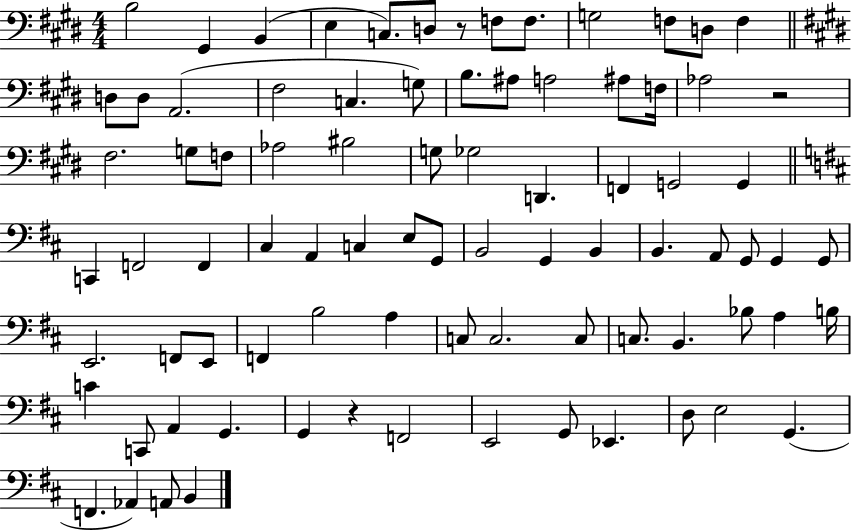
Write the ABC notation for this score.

X:1
T:
M:4/4
L:1/8
K:E clef=bass
B,4 G,,2 (B,,2 | E,2 =C,3/2) =D, z =F, =F,3/2 | =G,4 =F, =D, =F,2 ||
K:E clef=bass
=D, =D, (A,,6 | F,4 =C,3 =G,) | B,3/2 ^A, =A,4 ^A, =F,/2 | _A,4 z4 |
F,6 =G, =F, | _A,4 ^B,4 | =G, _G,4 =D,,3 | =F,,2 =G,,4 =G,,2 ||
K:Bm clef=bass
=C,,2 =F,,4 =F,,2 | C,2 A,,2 =C,2 E, G,, | B,,4 G,,2 B,,2 | B,,3 A,, G,, G,,2 G,, |
E,,6 =F,, E,, | =F,,2 B,4 A,2 | =C, =C,6 =C, | =C,3/2 B,,3 _B, A,2 =B,/2 |
=C2 =C,, A,,2 G,,3 | G,,2 z2 =F,,4 | E,,4 G,, _E,,3 | D, E,4 (G,,3 |
=F,,3 _A,,2) =A,, B,,2 |]